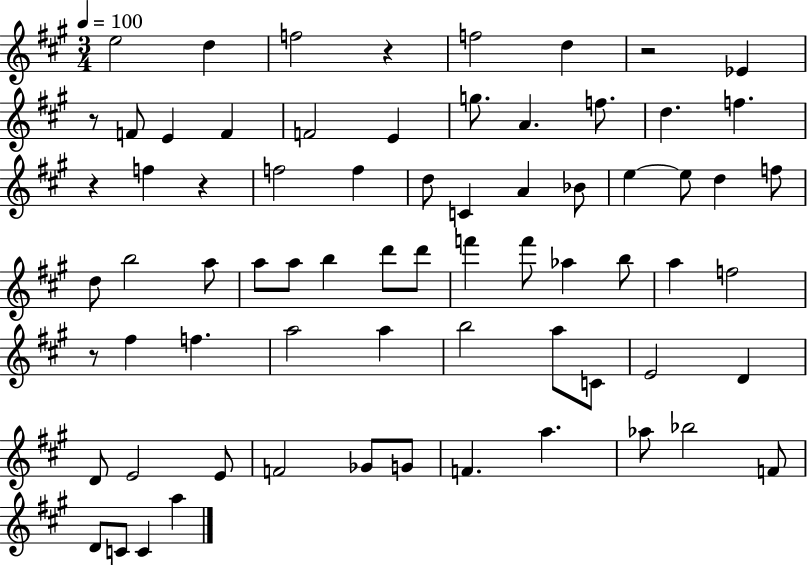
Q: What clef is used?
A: treble